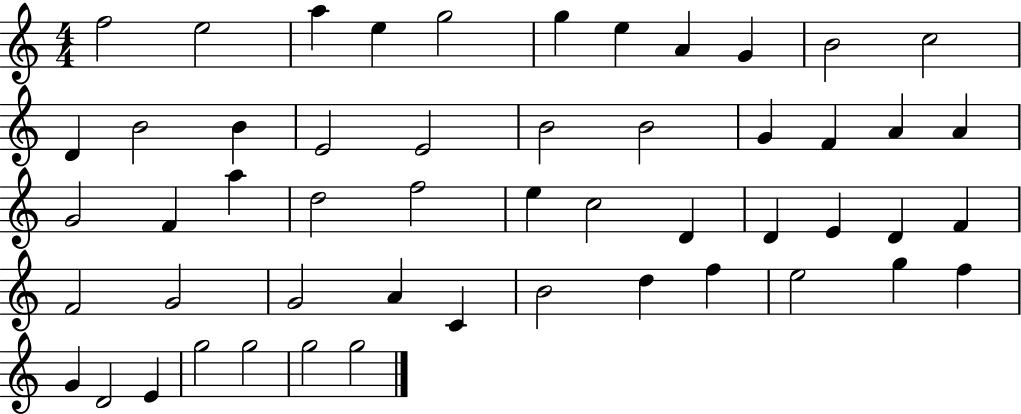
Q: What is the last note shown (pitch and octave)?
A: G5